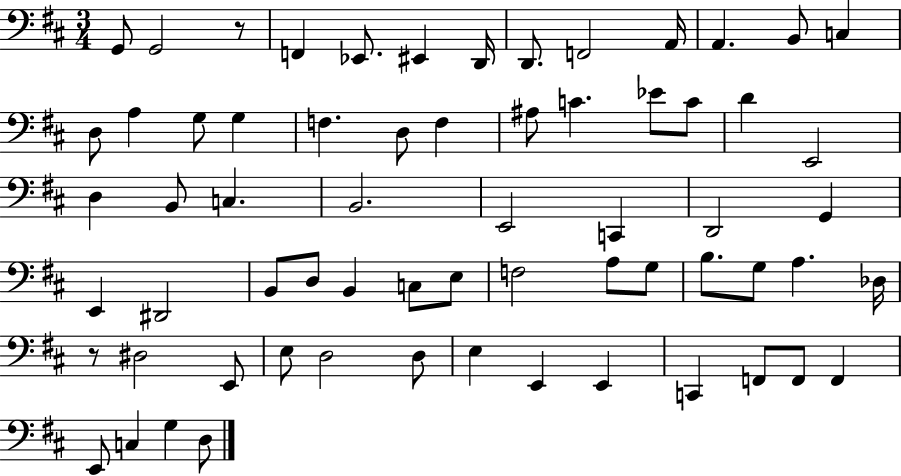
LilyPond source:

{
  \clef bass
  \numericTimeSignature
  \time 3/4
  \key d \major
  g,8 g,2 r8 | f,4 ees,8. eis,4 d,16 | d,8. f,2 a,16 | a,4. b,8 c4 | \break d8 a4 g8 g4 | f4. d8 f4 | ais8 c'4. ees'8 c'8 | d'4 e,2 | \break d4 b,8 c4. | b,2. | e,2 c,4 | d,2 g,4 | \break e,4 dis,2 | b,8 d8 b,4 c8 e8 | f2 a8 g8 | b8. g8 a4. des16 | \break r8 dis2 e,8 | e8 d2 d8 | e4 e,4 e,4 | c,4 f,8 f,8 f,4 | \break e,8 c4 g4 d8 | \bar "|."
}